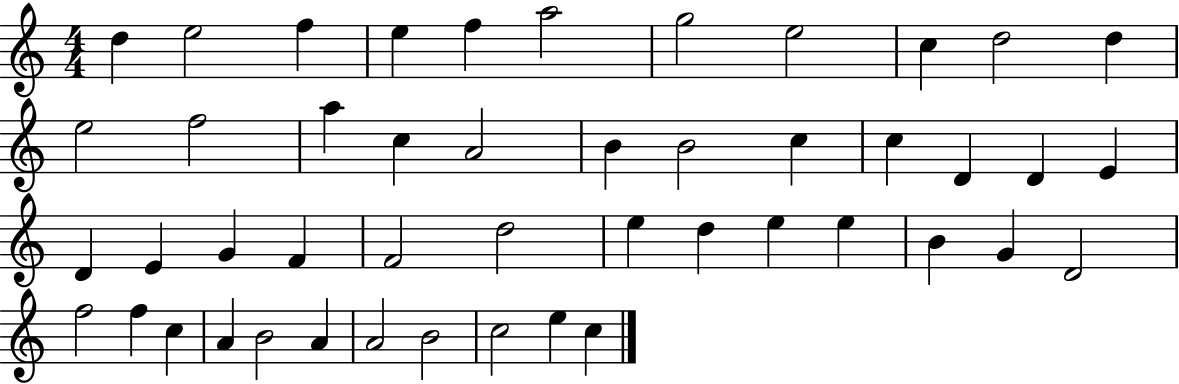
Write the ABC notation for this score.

X:1
T:
M:4/4
L:1/8
K:C
d2 e4 f2 | e2 f2 a4 | g4 e4 | c2 d4 d2 |
e4 f4 | a2 c2 A4 | B2 B4 c2 | c2 D2 D2 E2 |
D2 E2 G2 F2 | F4 d4 | e2 d2 e2 e2 | B2 G2 D4 |
f4 f2 c2 | A2 B4 A2 | A4 B4 | c4 e2 c2 |]